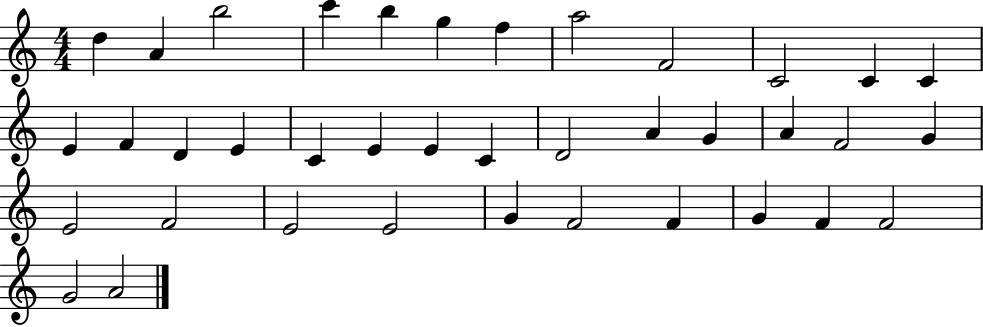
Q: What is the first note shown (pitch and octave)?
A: D5